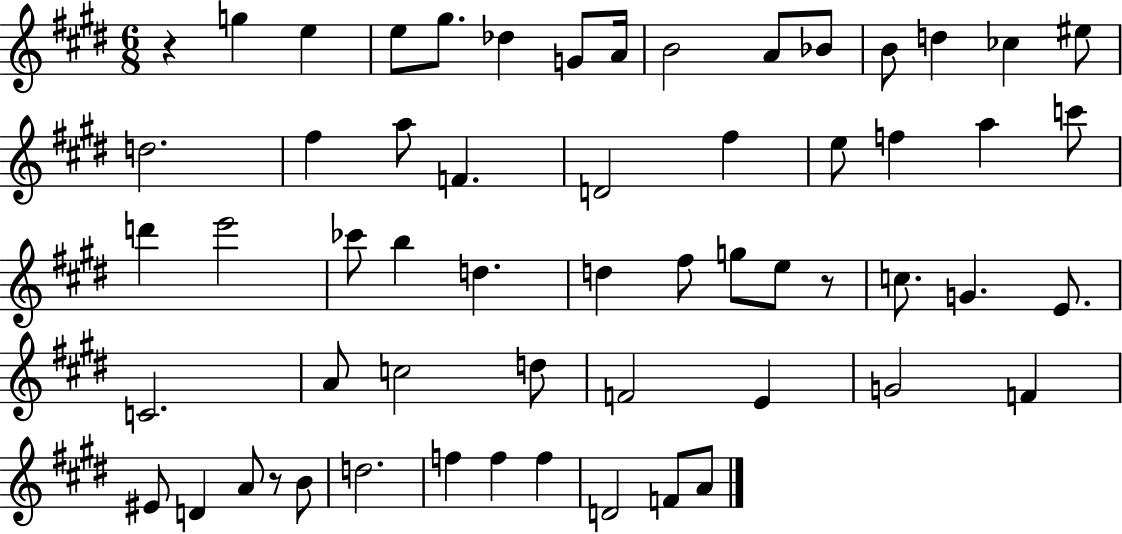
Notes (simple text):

R/q G5/q E5/q E5/e G#5/e. Db5/q G4/e A4/s B4/h A4/e Bb4/e B4/e D5/q Cb5/q E#5/e D5/h. F#5/q A5/e F4/q. D4/h F#5/q E5/e F5/q A5/q C6/e D6/q E6/h Cb6/e B5/q D5/q. D5/q F#5/e G5/e E5/e R/e C5/e. G4/q. E4/e. C4/h. A4/e C5/h D5/e F4/h E4/q G4/h F4/q E#4/e D4/q A4/e R/e B4/e D5/h. F5/q F5/q F5/q D4/h F4/e A4/e